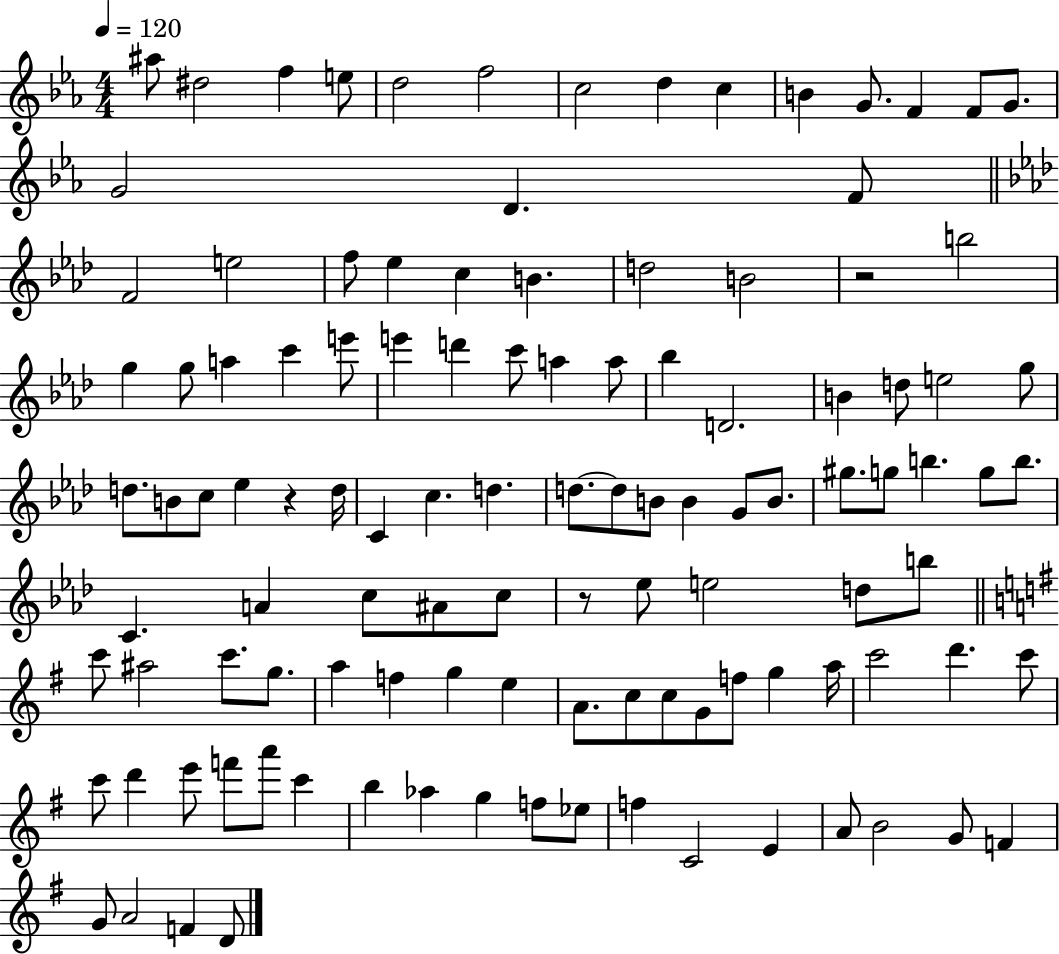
X:1
T:
M:4/4
L:1/8
Q:1/4=120
K:Eb
^a ^d4 f2 =e | d4 f4 | c4 d2 c2 | =B2 G3/2 F2 F G3/2 |
G4 D3 F ||
K:Ab
F4 =e4 | f e2 c2 =B3 | =d4 =B4 | z4 =b4 |
g2 g =a2 c'2 =e' | =e'2 =d'2 c' =a2 =a | b2 =D6 | =B2 =d =e4 g |
=d3/2 =B c e2 z2 =d/2 | C2 c3 =d3 | =d3/2- =d =B =B2 G =B3/2 | ^g3/2 =g =b3 =g =b3/2 |
C3 =A2 c ^A c | z e =e4 =d =b ||
K:G
c' ^a4 c'3/2 g3/2 | a2 =f2 g2 e2 | A3/2 c c G =f g2 a/2 | c'4 d'3 c' |
c' d'2 e' =f' a' c'2 | b2 _a2 g2 =f _e | =f2 C4 E2 | A B4 G =F2 |
G A4 =F2 D |]